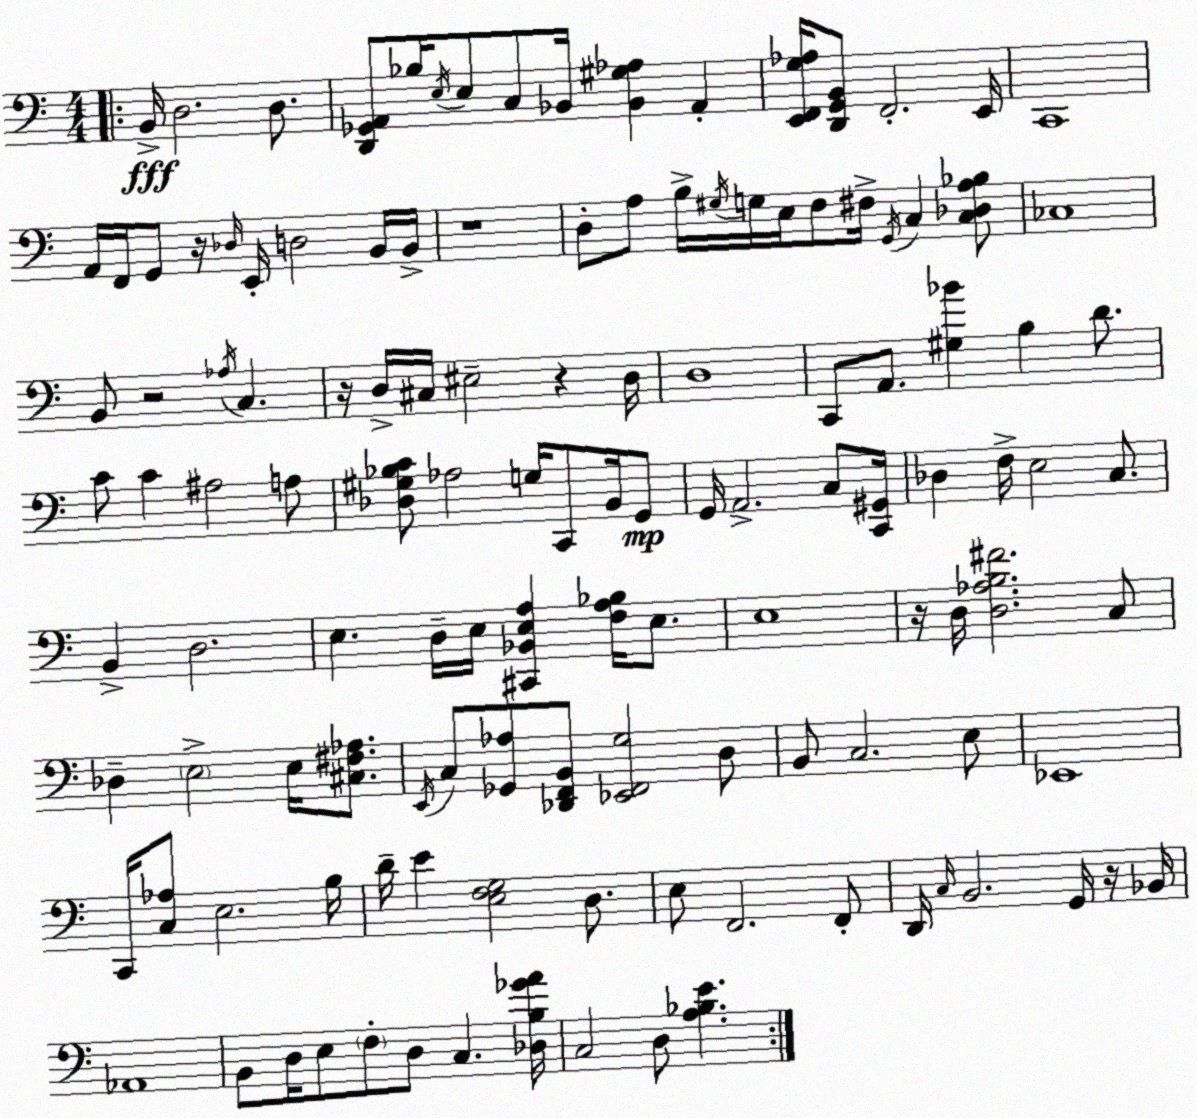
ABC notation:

X:1
T:
M:4/4
L:1/8
K:C clef=bass
|: !fff!!accent!B,,/2 D,6 D,3/2 | [D,,_G,,A,,] _B,/2 {/E,/2} E, C, _B,,/2 [_B,,^G,_A,]2 .=A,,2 | [E,,F,,G,_A,]/2 [D,,G,,B,,] .F,,6 E,,/2 | C,,8 |
A,,/2 F,,/2 G,, z/2 {_D,/2} .E,,/2 =D,4 B,,/2 !accent!B,,/2 | z8 | .D, A, !accent!B,/2 {/^G,/2} =G,/2 E,/2 F, !accent!^F,/2 {/=G,,/2} C,2 [C,_D,A,_B,] | _C,8 |
B,, z4 {/_A,/2} C,3 | z/2 !accent!D,/2 ^C,/2 !tenuto!^E,4 z2 D,/2 | D,8 | C,, A,,3/2 [^G,_B]2 =B,2 D3/2 |
C C2 ^A,4 =A, | [_D,^G,_B,C] _A,4 =G,/2 C,, =B,,/2 !mp!=G,, | G,,/2 !accent!A,,6 C, [C,,^G,,]/2 | _D,2 !accent!F,/2 E,4 C,3/2 |
!accent!B,,2 D,6 | E,3 !tenuto!D,/2 E,/2 [^C,,_B,,E,A,]2 [F,A,_B,]/2 E,3/2 | E,8 | z/2 D,/2 [D,_A,B,^F]6 C, |
!tenuto!_D,2 !accent!E,4 E,/2 [^C,^F,_A,]3/2 | {/E,,/2} C, [_G,,_A,] [_D,,F,,B,,] [_E,,F,,=G,]4 =D, | B,, C,6 E, | _E,,8 |
C,,/2 [C,_A,] E,6 B,/2 | !tenuto!D/2 E2 [E,F,G,]4 D,3/2 | E, F,,6 .F,, | D,,/2 {C,/2} B,,6 G,,/2 z/2 _B,,/2 |
_A,,8 | B,, D,/2 E, .F, D, C,3 [_D,B,_GA]/2 | C,4 D, [A,_B,E]3 :|